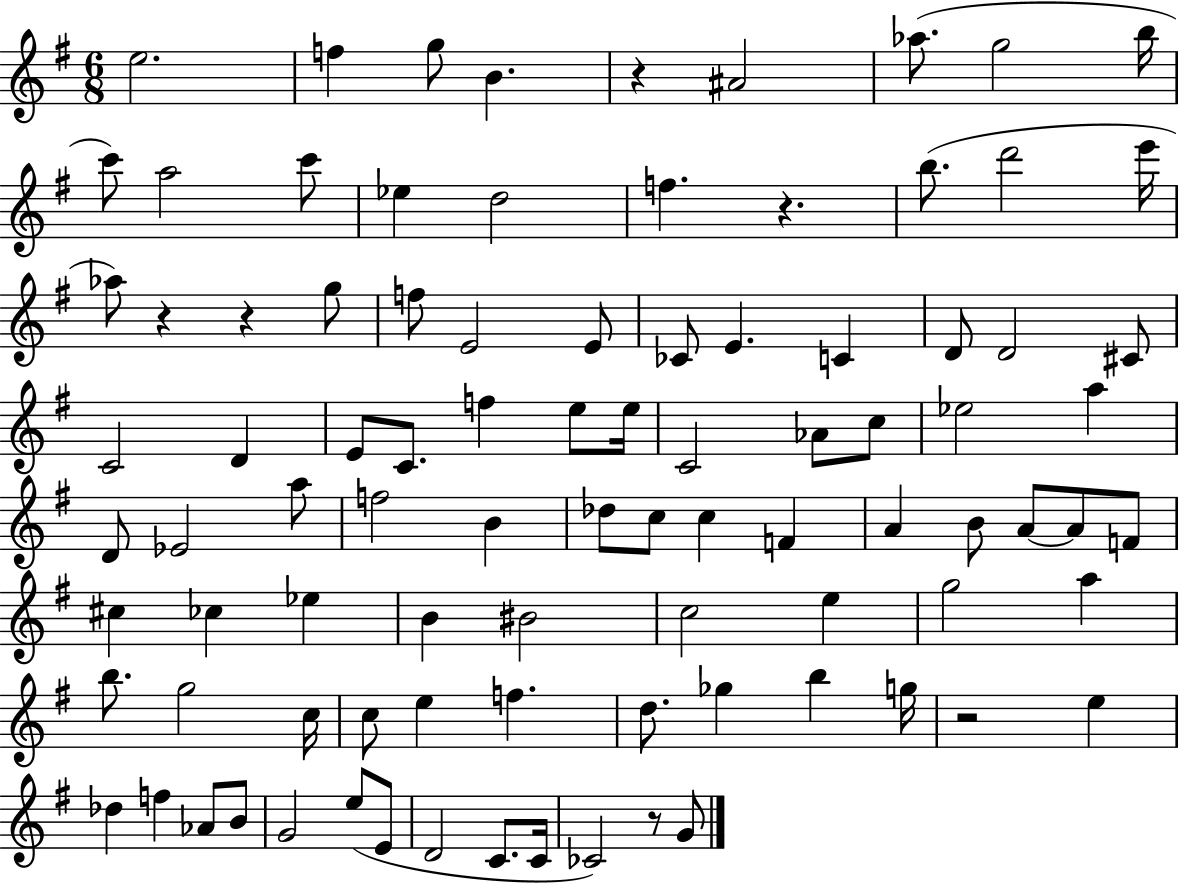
E5/h. F5/q G5/e B4/q. R/q A#4/h Ab5/e. G5/h B5/s C6/e A5/h C6/e Eb5/q D5/h F5/q. R/q. B5/e. D6/h E6/s Ab5/e R/q R/q G5/e F5/e E4/h E4/e Cb4/e E4/q. C4/q D4/e D4/h C#4/e C4/h D4/q E4/e C4/e. F5/q E5/e E5/s C4/h Ab4/e C5/e Eb5/h A5/q D4/e Eb4/h A5/e F5/h B4/q Db5/e C5/e C5/q F4/q A4/q B4/e A4/e A4/e F4/e C#5/q Cb5/q Eb5/q B4/q B#4/h C5/h E5/q G5/h A5/q B5/e. G5/h C5/s C5/e E5/q F5/q. D5/e. Gb5/q B5/q G5/s R/h E5/q Db5/q F5/q Ab4/e B4/e G4/h E5/e E4/e D4/h C4/e. C4/s Cb4/h R/e G4/e